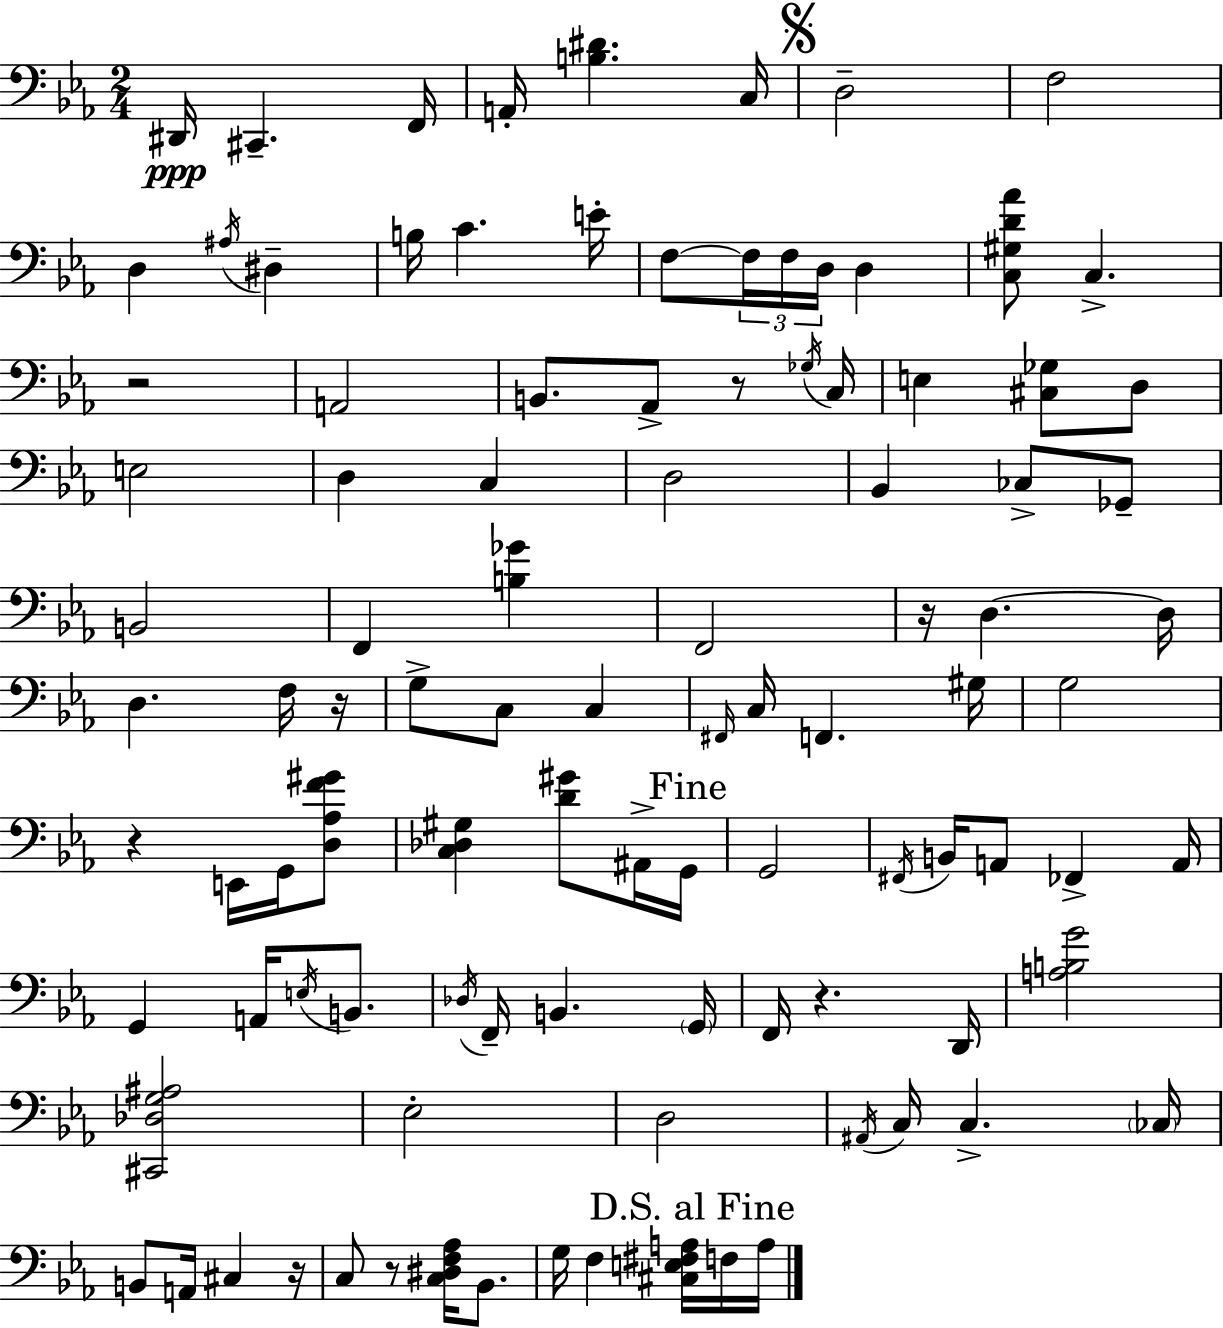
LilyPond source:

{
  \clef bass
  \numericTimeSignature
  \time 2/4
  \key c \minor
  dis,16\ppp cis,4.-- f,16 | a,16-. <b dis'>4. c16 | \mark \markup { \musicglyph "scripts.segno" } d2-- | f2 | \break d4 \acciaccatura { ais16 } dis4-- | b16 c'4. e'16-. | f8~ \tuplet 3/2 { f16 f16 d16 } d4 | <c gis d' aes'>8 c4.-> | \break r2 | a,2 | b,8. aes,8-> r8 \acciaccatura { ges16 } c16 | e4 <cis ges>8 d8 | \break e2 | d4 c4 | d2 | bes,4 ces8-> ges,8-- | \break b,2 | f,4 <b ges'>4 | f,2 | r16 d4.~ d16 | \break d4. f16 r16 | g8-> c8 c4 | \grace { fis,16 } c16 f,4. gis16 | g2 | \break r4 e,16 g,16 <d aes f' gis'>8 | <c des gis>4 <d' gis'>8 ais,16-> g,16 | \once \override Score.RehearsalMark.break-visibility = #begin-of-line-invisible \once \override Score.RehearsalMark.self-alignment-X = #RIGHT \mark "Fine" g,2 | \acciaccatura { fis,16 } b,16 a,8 fes,4-> a,16 | \break g,4 a,16 \acciaccatura { e16 } b,8. | \acciaccatura { des16 } f,16-- b,4. \parenthesize g,16 | f,16 r4. d,16 | <a b g'>2 | \break <cis, des g ais>2 | ees2-. | d2 | \acciaccatura { ais,16 } c16 c4.-> \parenthesize ces16 | \break b,8 a,16 cis4 r16 | c8 r8 <c dis f aes>16 bes,8. | g16 f4 <cis e fis a>16 f16 a16 | \once \override Score.RehearsalMark.break-visibility = #begin-of-line-invisible \once \override Score.RehearsalMark.self-alignment-X = #RIGHT \mark "D.S. al Fine" \bar "|."
}